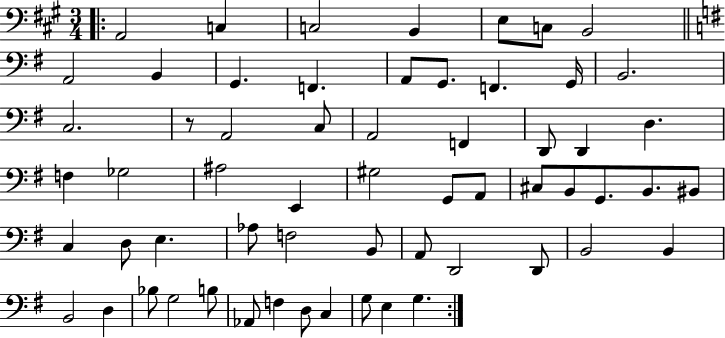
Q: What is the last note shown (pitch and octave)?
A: G3